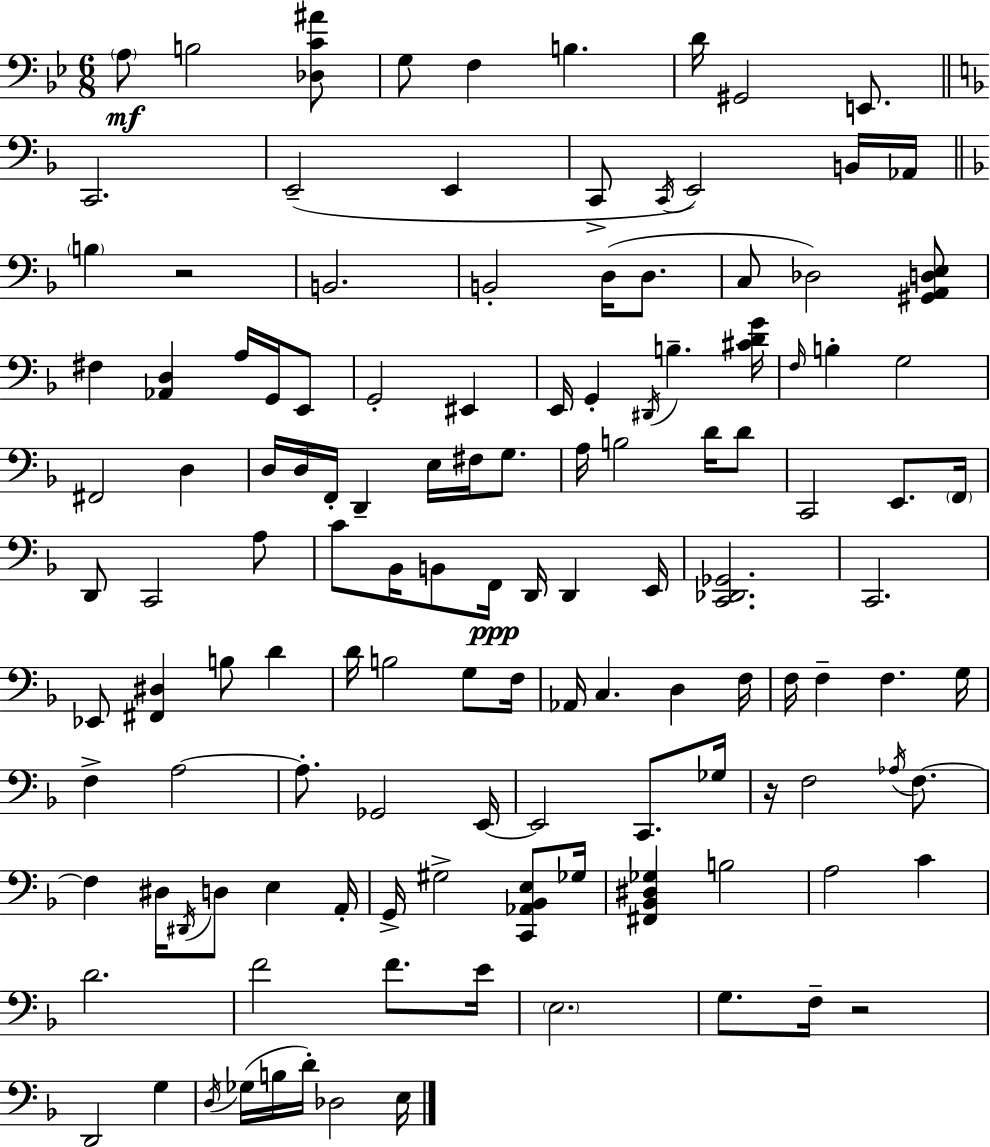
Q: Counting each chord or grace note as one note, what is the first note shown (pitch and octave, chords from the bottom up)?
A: A3